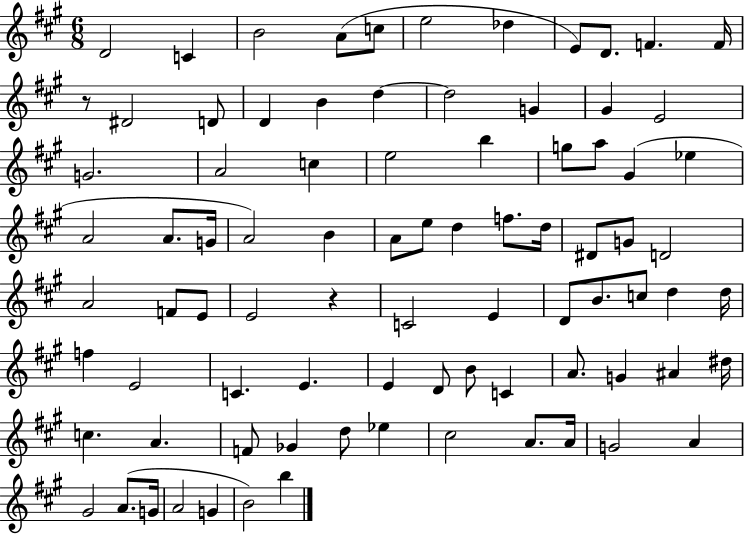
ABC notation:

X:1
T:
M:6/8
L:1/8
K:A
D4 =C2 | B4 (A =c | e4 _d2 | E) D3/2 =F3 =F/2 |
z ^D4 =D | D2 B2 d2- | d4 =G2 | G2 E4 |
=G6 | A4 =c2 | e4 b2 | =g a (^G2 _e2 |
A4 A3/2 =G/2 | A4) B2 | A e d2 =f3/2 d/2 | ^D =G =D4 |
A4 =F E | E4 z2 | =C4 E2 | D B3/2 =c d2 d/2 |
=f2 E4 | =C3 E3 | E2 D B =C2 | A3/2 =G2 ^A2 ^d/2 |
=c3 A3 | =F _G2 d _e2 | c4 A3/2 A/2 | =G4 A2 |
G4 (A3/2 =G/2 | A4 =G2 | B4) b2 |]